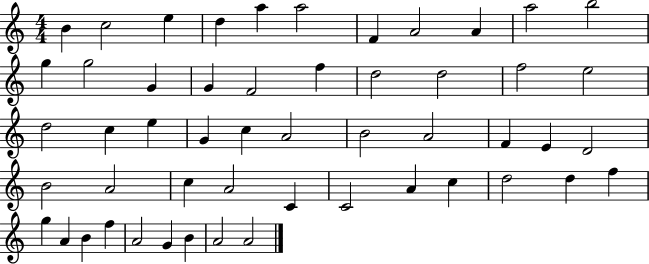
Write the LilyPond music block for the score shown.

{
  \clef treble
  \numericTimeSignature
  \time 4/4
  \key c \major
  b'4 c''2 e''4 | d''4 a''4 a''2 | f'4 a'2 a'4 | a''2 b''2 | \break g''4 g''2 g'4 | g'4 f'2 f''4 | d''2 d''2 | f''2 e''2 | \break d''2 c''4 e''4 | g'4 c''4 a'2 | b'2 a'2 | f'4 e'4 d'2 | \break b'2 a'2 | c''4 a'2 c'4 | c'2 a'4 c''4 | d''2 d''4 f''4 | \break g''4 a'4 b'4 f''4 | a'2 g'4 b'4 | a'2 a'2 | \bar "|."
}